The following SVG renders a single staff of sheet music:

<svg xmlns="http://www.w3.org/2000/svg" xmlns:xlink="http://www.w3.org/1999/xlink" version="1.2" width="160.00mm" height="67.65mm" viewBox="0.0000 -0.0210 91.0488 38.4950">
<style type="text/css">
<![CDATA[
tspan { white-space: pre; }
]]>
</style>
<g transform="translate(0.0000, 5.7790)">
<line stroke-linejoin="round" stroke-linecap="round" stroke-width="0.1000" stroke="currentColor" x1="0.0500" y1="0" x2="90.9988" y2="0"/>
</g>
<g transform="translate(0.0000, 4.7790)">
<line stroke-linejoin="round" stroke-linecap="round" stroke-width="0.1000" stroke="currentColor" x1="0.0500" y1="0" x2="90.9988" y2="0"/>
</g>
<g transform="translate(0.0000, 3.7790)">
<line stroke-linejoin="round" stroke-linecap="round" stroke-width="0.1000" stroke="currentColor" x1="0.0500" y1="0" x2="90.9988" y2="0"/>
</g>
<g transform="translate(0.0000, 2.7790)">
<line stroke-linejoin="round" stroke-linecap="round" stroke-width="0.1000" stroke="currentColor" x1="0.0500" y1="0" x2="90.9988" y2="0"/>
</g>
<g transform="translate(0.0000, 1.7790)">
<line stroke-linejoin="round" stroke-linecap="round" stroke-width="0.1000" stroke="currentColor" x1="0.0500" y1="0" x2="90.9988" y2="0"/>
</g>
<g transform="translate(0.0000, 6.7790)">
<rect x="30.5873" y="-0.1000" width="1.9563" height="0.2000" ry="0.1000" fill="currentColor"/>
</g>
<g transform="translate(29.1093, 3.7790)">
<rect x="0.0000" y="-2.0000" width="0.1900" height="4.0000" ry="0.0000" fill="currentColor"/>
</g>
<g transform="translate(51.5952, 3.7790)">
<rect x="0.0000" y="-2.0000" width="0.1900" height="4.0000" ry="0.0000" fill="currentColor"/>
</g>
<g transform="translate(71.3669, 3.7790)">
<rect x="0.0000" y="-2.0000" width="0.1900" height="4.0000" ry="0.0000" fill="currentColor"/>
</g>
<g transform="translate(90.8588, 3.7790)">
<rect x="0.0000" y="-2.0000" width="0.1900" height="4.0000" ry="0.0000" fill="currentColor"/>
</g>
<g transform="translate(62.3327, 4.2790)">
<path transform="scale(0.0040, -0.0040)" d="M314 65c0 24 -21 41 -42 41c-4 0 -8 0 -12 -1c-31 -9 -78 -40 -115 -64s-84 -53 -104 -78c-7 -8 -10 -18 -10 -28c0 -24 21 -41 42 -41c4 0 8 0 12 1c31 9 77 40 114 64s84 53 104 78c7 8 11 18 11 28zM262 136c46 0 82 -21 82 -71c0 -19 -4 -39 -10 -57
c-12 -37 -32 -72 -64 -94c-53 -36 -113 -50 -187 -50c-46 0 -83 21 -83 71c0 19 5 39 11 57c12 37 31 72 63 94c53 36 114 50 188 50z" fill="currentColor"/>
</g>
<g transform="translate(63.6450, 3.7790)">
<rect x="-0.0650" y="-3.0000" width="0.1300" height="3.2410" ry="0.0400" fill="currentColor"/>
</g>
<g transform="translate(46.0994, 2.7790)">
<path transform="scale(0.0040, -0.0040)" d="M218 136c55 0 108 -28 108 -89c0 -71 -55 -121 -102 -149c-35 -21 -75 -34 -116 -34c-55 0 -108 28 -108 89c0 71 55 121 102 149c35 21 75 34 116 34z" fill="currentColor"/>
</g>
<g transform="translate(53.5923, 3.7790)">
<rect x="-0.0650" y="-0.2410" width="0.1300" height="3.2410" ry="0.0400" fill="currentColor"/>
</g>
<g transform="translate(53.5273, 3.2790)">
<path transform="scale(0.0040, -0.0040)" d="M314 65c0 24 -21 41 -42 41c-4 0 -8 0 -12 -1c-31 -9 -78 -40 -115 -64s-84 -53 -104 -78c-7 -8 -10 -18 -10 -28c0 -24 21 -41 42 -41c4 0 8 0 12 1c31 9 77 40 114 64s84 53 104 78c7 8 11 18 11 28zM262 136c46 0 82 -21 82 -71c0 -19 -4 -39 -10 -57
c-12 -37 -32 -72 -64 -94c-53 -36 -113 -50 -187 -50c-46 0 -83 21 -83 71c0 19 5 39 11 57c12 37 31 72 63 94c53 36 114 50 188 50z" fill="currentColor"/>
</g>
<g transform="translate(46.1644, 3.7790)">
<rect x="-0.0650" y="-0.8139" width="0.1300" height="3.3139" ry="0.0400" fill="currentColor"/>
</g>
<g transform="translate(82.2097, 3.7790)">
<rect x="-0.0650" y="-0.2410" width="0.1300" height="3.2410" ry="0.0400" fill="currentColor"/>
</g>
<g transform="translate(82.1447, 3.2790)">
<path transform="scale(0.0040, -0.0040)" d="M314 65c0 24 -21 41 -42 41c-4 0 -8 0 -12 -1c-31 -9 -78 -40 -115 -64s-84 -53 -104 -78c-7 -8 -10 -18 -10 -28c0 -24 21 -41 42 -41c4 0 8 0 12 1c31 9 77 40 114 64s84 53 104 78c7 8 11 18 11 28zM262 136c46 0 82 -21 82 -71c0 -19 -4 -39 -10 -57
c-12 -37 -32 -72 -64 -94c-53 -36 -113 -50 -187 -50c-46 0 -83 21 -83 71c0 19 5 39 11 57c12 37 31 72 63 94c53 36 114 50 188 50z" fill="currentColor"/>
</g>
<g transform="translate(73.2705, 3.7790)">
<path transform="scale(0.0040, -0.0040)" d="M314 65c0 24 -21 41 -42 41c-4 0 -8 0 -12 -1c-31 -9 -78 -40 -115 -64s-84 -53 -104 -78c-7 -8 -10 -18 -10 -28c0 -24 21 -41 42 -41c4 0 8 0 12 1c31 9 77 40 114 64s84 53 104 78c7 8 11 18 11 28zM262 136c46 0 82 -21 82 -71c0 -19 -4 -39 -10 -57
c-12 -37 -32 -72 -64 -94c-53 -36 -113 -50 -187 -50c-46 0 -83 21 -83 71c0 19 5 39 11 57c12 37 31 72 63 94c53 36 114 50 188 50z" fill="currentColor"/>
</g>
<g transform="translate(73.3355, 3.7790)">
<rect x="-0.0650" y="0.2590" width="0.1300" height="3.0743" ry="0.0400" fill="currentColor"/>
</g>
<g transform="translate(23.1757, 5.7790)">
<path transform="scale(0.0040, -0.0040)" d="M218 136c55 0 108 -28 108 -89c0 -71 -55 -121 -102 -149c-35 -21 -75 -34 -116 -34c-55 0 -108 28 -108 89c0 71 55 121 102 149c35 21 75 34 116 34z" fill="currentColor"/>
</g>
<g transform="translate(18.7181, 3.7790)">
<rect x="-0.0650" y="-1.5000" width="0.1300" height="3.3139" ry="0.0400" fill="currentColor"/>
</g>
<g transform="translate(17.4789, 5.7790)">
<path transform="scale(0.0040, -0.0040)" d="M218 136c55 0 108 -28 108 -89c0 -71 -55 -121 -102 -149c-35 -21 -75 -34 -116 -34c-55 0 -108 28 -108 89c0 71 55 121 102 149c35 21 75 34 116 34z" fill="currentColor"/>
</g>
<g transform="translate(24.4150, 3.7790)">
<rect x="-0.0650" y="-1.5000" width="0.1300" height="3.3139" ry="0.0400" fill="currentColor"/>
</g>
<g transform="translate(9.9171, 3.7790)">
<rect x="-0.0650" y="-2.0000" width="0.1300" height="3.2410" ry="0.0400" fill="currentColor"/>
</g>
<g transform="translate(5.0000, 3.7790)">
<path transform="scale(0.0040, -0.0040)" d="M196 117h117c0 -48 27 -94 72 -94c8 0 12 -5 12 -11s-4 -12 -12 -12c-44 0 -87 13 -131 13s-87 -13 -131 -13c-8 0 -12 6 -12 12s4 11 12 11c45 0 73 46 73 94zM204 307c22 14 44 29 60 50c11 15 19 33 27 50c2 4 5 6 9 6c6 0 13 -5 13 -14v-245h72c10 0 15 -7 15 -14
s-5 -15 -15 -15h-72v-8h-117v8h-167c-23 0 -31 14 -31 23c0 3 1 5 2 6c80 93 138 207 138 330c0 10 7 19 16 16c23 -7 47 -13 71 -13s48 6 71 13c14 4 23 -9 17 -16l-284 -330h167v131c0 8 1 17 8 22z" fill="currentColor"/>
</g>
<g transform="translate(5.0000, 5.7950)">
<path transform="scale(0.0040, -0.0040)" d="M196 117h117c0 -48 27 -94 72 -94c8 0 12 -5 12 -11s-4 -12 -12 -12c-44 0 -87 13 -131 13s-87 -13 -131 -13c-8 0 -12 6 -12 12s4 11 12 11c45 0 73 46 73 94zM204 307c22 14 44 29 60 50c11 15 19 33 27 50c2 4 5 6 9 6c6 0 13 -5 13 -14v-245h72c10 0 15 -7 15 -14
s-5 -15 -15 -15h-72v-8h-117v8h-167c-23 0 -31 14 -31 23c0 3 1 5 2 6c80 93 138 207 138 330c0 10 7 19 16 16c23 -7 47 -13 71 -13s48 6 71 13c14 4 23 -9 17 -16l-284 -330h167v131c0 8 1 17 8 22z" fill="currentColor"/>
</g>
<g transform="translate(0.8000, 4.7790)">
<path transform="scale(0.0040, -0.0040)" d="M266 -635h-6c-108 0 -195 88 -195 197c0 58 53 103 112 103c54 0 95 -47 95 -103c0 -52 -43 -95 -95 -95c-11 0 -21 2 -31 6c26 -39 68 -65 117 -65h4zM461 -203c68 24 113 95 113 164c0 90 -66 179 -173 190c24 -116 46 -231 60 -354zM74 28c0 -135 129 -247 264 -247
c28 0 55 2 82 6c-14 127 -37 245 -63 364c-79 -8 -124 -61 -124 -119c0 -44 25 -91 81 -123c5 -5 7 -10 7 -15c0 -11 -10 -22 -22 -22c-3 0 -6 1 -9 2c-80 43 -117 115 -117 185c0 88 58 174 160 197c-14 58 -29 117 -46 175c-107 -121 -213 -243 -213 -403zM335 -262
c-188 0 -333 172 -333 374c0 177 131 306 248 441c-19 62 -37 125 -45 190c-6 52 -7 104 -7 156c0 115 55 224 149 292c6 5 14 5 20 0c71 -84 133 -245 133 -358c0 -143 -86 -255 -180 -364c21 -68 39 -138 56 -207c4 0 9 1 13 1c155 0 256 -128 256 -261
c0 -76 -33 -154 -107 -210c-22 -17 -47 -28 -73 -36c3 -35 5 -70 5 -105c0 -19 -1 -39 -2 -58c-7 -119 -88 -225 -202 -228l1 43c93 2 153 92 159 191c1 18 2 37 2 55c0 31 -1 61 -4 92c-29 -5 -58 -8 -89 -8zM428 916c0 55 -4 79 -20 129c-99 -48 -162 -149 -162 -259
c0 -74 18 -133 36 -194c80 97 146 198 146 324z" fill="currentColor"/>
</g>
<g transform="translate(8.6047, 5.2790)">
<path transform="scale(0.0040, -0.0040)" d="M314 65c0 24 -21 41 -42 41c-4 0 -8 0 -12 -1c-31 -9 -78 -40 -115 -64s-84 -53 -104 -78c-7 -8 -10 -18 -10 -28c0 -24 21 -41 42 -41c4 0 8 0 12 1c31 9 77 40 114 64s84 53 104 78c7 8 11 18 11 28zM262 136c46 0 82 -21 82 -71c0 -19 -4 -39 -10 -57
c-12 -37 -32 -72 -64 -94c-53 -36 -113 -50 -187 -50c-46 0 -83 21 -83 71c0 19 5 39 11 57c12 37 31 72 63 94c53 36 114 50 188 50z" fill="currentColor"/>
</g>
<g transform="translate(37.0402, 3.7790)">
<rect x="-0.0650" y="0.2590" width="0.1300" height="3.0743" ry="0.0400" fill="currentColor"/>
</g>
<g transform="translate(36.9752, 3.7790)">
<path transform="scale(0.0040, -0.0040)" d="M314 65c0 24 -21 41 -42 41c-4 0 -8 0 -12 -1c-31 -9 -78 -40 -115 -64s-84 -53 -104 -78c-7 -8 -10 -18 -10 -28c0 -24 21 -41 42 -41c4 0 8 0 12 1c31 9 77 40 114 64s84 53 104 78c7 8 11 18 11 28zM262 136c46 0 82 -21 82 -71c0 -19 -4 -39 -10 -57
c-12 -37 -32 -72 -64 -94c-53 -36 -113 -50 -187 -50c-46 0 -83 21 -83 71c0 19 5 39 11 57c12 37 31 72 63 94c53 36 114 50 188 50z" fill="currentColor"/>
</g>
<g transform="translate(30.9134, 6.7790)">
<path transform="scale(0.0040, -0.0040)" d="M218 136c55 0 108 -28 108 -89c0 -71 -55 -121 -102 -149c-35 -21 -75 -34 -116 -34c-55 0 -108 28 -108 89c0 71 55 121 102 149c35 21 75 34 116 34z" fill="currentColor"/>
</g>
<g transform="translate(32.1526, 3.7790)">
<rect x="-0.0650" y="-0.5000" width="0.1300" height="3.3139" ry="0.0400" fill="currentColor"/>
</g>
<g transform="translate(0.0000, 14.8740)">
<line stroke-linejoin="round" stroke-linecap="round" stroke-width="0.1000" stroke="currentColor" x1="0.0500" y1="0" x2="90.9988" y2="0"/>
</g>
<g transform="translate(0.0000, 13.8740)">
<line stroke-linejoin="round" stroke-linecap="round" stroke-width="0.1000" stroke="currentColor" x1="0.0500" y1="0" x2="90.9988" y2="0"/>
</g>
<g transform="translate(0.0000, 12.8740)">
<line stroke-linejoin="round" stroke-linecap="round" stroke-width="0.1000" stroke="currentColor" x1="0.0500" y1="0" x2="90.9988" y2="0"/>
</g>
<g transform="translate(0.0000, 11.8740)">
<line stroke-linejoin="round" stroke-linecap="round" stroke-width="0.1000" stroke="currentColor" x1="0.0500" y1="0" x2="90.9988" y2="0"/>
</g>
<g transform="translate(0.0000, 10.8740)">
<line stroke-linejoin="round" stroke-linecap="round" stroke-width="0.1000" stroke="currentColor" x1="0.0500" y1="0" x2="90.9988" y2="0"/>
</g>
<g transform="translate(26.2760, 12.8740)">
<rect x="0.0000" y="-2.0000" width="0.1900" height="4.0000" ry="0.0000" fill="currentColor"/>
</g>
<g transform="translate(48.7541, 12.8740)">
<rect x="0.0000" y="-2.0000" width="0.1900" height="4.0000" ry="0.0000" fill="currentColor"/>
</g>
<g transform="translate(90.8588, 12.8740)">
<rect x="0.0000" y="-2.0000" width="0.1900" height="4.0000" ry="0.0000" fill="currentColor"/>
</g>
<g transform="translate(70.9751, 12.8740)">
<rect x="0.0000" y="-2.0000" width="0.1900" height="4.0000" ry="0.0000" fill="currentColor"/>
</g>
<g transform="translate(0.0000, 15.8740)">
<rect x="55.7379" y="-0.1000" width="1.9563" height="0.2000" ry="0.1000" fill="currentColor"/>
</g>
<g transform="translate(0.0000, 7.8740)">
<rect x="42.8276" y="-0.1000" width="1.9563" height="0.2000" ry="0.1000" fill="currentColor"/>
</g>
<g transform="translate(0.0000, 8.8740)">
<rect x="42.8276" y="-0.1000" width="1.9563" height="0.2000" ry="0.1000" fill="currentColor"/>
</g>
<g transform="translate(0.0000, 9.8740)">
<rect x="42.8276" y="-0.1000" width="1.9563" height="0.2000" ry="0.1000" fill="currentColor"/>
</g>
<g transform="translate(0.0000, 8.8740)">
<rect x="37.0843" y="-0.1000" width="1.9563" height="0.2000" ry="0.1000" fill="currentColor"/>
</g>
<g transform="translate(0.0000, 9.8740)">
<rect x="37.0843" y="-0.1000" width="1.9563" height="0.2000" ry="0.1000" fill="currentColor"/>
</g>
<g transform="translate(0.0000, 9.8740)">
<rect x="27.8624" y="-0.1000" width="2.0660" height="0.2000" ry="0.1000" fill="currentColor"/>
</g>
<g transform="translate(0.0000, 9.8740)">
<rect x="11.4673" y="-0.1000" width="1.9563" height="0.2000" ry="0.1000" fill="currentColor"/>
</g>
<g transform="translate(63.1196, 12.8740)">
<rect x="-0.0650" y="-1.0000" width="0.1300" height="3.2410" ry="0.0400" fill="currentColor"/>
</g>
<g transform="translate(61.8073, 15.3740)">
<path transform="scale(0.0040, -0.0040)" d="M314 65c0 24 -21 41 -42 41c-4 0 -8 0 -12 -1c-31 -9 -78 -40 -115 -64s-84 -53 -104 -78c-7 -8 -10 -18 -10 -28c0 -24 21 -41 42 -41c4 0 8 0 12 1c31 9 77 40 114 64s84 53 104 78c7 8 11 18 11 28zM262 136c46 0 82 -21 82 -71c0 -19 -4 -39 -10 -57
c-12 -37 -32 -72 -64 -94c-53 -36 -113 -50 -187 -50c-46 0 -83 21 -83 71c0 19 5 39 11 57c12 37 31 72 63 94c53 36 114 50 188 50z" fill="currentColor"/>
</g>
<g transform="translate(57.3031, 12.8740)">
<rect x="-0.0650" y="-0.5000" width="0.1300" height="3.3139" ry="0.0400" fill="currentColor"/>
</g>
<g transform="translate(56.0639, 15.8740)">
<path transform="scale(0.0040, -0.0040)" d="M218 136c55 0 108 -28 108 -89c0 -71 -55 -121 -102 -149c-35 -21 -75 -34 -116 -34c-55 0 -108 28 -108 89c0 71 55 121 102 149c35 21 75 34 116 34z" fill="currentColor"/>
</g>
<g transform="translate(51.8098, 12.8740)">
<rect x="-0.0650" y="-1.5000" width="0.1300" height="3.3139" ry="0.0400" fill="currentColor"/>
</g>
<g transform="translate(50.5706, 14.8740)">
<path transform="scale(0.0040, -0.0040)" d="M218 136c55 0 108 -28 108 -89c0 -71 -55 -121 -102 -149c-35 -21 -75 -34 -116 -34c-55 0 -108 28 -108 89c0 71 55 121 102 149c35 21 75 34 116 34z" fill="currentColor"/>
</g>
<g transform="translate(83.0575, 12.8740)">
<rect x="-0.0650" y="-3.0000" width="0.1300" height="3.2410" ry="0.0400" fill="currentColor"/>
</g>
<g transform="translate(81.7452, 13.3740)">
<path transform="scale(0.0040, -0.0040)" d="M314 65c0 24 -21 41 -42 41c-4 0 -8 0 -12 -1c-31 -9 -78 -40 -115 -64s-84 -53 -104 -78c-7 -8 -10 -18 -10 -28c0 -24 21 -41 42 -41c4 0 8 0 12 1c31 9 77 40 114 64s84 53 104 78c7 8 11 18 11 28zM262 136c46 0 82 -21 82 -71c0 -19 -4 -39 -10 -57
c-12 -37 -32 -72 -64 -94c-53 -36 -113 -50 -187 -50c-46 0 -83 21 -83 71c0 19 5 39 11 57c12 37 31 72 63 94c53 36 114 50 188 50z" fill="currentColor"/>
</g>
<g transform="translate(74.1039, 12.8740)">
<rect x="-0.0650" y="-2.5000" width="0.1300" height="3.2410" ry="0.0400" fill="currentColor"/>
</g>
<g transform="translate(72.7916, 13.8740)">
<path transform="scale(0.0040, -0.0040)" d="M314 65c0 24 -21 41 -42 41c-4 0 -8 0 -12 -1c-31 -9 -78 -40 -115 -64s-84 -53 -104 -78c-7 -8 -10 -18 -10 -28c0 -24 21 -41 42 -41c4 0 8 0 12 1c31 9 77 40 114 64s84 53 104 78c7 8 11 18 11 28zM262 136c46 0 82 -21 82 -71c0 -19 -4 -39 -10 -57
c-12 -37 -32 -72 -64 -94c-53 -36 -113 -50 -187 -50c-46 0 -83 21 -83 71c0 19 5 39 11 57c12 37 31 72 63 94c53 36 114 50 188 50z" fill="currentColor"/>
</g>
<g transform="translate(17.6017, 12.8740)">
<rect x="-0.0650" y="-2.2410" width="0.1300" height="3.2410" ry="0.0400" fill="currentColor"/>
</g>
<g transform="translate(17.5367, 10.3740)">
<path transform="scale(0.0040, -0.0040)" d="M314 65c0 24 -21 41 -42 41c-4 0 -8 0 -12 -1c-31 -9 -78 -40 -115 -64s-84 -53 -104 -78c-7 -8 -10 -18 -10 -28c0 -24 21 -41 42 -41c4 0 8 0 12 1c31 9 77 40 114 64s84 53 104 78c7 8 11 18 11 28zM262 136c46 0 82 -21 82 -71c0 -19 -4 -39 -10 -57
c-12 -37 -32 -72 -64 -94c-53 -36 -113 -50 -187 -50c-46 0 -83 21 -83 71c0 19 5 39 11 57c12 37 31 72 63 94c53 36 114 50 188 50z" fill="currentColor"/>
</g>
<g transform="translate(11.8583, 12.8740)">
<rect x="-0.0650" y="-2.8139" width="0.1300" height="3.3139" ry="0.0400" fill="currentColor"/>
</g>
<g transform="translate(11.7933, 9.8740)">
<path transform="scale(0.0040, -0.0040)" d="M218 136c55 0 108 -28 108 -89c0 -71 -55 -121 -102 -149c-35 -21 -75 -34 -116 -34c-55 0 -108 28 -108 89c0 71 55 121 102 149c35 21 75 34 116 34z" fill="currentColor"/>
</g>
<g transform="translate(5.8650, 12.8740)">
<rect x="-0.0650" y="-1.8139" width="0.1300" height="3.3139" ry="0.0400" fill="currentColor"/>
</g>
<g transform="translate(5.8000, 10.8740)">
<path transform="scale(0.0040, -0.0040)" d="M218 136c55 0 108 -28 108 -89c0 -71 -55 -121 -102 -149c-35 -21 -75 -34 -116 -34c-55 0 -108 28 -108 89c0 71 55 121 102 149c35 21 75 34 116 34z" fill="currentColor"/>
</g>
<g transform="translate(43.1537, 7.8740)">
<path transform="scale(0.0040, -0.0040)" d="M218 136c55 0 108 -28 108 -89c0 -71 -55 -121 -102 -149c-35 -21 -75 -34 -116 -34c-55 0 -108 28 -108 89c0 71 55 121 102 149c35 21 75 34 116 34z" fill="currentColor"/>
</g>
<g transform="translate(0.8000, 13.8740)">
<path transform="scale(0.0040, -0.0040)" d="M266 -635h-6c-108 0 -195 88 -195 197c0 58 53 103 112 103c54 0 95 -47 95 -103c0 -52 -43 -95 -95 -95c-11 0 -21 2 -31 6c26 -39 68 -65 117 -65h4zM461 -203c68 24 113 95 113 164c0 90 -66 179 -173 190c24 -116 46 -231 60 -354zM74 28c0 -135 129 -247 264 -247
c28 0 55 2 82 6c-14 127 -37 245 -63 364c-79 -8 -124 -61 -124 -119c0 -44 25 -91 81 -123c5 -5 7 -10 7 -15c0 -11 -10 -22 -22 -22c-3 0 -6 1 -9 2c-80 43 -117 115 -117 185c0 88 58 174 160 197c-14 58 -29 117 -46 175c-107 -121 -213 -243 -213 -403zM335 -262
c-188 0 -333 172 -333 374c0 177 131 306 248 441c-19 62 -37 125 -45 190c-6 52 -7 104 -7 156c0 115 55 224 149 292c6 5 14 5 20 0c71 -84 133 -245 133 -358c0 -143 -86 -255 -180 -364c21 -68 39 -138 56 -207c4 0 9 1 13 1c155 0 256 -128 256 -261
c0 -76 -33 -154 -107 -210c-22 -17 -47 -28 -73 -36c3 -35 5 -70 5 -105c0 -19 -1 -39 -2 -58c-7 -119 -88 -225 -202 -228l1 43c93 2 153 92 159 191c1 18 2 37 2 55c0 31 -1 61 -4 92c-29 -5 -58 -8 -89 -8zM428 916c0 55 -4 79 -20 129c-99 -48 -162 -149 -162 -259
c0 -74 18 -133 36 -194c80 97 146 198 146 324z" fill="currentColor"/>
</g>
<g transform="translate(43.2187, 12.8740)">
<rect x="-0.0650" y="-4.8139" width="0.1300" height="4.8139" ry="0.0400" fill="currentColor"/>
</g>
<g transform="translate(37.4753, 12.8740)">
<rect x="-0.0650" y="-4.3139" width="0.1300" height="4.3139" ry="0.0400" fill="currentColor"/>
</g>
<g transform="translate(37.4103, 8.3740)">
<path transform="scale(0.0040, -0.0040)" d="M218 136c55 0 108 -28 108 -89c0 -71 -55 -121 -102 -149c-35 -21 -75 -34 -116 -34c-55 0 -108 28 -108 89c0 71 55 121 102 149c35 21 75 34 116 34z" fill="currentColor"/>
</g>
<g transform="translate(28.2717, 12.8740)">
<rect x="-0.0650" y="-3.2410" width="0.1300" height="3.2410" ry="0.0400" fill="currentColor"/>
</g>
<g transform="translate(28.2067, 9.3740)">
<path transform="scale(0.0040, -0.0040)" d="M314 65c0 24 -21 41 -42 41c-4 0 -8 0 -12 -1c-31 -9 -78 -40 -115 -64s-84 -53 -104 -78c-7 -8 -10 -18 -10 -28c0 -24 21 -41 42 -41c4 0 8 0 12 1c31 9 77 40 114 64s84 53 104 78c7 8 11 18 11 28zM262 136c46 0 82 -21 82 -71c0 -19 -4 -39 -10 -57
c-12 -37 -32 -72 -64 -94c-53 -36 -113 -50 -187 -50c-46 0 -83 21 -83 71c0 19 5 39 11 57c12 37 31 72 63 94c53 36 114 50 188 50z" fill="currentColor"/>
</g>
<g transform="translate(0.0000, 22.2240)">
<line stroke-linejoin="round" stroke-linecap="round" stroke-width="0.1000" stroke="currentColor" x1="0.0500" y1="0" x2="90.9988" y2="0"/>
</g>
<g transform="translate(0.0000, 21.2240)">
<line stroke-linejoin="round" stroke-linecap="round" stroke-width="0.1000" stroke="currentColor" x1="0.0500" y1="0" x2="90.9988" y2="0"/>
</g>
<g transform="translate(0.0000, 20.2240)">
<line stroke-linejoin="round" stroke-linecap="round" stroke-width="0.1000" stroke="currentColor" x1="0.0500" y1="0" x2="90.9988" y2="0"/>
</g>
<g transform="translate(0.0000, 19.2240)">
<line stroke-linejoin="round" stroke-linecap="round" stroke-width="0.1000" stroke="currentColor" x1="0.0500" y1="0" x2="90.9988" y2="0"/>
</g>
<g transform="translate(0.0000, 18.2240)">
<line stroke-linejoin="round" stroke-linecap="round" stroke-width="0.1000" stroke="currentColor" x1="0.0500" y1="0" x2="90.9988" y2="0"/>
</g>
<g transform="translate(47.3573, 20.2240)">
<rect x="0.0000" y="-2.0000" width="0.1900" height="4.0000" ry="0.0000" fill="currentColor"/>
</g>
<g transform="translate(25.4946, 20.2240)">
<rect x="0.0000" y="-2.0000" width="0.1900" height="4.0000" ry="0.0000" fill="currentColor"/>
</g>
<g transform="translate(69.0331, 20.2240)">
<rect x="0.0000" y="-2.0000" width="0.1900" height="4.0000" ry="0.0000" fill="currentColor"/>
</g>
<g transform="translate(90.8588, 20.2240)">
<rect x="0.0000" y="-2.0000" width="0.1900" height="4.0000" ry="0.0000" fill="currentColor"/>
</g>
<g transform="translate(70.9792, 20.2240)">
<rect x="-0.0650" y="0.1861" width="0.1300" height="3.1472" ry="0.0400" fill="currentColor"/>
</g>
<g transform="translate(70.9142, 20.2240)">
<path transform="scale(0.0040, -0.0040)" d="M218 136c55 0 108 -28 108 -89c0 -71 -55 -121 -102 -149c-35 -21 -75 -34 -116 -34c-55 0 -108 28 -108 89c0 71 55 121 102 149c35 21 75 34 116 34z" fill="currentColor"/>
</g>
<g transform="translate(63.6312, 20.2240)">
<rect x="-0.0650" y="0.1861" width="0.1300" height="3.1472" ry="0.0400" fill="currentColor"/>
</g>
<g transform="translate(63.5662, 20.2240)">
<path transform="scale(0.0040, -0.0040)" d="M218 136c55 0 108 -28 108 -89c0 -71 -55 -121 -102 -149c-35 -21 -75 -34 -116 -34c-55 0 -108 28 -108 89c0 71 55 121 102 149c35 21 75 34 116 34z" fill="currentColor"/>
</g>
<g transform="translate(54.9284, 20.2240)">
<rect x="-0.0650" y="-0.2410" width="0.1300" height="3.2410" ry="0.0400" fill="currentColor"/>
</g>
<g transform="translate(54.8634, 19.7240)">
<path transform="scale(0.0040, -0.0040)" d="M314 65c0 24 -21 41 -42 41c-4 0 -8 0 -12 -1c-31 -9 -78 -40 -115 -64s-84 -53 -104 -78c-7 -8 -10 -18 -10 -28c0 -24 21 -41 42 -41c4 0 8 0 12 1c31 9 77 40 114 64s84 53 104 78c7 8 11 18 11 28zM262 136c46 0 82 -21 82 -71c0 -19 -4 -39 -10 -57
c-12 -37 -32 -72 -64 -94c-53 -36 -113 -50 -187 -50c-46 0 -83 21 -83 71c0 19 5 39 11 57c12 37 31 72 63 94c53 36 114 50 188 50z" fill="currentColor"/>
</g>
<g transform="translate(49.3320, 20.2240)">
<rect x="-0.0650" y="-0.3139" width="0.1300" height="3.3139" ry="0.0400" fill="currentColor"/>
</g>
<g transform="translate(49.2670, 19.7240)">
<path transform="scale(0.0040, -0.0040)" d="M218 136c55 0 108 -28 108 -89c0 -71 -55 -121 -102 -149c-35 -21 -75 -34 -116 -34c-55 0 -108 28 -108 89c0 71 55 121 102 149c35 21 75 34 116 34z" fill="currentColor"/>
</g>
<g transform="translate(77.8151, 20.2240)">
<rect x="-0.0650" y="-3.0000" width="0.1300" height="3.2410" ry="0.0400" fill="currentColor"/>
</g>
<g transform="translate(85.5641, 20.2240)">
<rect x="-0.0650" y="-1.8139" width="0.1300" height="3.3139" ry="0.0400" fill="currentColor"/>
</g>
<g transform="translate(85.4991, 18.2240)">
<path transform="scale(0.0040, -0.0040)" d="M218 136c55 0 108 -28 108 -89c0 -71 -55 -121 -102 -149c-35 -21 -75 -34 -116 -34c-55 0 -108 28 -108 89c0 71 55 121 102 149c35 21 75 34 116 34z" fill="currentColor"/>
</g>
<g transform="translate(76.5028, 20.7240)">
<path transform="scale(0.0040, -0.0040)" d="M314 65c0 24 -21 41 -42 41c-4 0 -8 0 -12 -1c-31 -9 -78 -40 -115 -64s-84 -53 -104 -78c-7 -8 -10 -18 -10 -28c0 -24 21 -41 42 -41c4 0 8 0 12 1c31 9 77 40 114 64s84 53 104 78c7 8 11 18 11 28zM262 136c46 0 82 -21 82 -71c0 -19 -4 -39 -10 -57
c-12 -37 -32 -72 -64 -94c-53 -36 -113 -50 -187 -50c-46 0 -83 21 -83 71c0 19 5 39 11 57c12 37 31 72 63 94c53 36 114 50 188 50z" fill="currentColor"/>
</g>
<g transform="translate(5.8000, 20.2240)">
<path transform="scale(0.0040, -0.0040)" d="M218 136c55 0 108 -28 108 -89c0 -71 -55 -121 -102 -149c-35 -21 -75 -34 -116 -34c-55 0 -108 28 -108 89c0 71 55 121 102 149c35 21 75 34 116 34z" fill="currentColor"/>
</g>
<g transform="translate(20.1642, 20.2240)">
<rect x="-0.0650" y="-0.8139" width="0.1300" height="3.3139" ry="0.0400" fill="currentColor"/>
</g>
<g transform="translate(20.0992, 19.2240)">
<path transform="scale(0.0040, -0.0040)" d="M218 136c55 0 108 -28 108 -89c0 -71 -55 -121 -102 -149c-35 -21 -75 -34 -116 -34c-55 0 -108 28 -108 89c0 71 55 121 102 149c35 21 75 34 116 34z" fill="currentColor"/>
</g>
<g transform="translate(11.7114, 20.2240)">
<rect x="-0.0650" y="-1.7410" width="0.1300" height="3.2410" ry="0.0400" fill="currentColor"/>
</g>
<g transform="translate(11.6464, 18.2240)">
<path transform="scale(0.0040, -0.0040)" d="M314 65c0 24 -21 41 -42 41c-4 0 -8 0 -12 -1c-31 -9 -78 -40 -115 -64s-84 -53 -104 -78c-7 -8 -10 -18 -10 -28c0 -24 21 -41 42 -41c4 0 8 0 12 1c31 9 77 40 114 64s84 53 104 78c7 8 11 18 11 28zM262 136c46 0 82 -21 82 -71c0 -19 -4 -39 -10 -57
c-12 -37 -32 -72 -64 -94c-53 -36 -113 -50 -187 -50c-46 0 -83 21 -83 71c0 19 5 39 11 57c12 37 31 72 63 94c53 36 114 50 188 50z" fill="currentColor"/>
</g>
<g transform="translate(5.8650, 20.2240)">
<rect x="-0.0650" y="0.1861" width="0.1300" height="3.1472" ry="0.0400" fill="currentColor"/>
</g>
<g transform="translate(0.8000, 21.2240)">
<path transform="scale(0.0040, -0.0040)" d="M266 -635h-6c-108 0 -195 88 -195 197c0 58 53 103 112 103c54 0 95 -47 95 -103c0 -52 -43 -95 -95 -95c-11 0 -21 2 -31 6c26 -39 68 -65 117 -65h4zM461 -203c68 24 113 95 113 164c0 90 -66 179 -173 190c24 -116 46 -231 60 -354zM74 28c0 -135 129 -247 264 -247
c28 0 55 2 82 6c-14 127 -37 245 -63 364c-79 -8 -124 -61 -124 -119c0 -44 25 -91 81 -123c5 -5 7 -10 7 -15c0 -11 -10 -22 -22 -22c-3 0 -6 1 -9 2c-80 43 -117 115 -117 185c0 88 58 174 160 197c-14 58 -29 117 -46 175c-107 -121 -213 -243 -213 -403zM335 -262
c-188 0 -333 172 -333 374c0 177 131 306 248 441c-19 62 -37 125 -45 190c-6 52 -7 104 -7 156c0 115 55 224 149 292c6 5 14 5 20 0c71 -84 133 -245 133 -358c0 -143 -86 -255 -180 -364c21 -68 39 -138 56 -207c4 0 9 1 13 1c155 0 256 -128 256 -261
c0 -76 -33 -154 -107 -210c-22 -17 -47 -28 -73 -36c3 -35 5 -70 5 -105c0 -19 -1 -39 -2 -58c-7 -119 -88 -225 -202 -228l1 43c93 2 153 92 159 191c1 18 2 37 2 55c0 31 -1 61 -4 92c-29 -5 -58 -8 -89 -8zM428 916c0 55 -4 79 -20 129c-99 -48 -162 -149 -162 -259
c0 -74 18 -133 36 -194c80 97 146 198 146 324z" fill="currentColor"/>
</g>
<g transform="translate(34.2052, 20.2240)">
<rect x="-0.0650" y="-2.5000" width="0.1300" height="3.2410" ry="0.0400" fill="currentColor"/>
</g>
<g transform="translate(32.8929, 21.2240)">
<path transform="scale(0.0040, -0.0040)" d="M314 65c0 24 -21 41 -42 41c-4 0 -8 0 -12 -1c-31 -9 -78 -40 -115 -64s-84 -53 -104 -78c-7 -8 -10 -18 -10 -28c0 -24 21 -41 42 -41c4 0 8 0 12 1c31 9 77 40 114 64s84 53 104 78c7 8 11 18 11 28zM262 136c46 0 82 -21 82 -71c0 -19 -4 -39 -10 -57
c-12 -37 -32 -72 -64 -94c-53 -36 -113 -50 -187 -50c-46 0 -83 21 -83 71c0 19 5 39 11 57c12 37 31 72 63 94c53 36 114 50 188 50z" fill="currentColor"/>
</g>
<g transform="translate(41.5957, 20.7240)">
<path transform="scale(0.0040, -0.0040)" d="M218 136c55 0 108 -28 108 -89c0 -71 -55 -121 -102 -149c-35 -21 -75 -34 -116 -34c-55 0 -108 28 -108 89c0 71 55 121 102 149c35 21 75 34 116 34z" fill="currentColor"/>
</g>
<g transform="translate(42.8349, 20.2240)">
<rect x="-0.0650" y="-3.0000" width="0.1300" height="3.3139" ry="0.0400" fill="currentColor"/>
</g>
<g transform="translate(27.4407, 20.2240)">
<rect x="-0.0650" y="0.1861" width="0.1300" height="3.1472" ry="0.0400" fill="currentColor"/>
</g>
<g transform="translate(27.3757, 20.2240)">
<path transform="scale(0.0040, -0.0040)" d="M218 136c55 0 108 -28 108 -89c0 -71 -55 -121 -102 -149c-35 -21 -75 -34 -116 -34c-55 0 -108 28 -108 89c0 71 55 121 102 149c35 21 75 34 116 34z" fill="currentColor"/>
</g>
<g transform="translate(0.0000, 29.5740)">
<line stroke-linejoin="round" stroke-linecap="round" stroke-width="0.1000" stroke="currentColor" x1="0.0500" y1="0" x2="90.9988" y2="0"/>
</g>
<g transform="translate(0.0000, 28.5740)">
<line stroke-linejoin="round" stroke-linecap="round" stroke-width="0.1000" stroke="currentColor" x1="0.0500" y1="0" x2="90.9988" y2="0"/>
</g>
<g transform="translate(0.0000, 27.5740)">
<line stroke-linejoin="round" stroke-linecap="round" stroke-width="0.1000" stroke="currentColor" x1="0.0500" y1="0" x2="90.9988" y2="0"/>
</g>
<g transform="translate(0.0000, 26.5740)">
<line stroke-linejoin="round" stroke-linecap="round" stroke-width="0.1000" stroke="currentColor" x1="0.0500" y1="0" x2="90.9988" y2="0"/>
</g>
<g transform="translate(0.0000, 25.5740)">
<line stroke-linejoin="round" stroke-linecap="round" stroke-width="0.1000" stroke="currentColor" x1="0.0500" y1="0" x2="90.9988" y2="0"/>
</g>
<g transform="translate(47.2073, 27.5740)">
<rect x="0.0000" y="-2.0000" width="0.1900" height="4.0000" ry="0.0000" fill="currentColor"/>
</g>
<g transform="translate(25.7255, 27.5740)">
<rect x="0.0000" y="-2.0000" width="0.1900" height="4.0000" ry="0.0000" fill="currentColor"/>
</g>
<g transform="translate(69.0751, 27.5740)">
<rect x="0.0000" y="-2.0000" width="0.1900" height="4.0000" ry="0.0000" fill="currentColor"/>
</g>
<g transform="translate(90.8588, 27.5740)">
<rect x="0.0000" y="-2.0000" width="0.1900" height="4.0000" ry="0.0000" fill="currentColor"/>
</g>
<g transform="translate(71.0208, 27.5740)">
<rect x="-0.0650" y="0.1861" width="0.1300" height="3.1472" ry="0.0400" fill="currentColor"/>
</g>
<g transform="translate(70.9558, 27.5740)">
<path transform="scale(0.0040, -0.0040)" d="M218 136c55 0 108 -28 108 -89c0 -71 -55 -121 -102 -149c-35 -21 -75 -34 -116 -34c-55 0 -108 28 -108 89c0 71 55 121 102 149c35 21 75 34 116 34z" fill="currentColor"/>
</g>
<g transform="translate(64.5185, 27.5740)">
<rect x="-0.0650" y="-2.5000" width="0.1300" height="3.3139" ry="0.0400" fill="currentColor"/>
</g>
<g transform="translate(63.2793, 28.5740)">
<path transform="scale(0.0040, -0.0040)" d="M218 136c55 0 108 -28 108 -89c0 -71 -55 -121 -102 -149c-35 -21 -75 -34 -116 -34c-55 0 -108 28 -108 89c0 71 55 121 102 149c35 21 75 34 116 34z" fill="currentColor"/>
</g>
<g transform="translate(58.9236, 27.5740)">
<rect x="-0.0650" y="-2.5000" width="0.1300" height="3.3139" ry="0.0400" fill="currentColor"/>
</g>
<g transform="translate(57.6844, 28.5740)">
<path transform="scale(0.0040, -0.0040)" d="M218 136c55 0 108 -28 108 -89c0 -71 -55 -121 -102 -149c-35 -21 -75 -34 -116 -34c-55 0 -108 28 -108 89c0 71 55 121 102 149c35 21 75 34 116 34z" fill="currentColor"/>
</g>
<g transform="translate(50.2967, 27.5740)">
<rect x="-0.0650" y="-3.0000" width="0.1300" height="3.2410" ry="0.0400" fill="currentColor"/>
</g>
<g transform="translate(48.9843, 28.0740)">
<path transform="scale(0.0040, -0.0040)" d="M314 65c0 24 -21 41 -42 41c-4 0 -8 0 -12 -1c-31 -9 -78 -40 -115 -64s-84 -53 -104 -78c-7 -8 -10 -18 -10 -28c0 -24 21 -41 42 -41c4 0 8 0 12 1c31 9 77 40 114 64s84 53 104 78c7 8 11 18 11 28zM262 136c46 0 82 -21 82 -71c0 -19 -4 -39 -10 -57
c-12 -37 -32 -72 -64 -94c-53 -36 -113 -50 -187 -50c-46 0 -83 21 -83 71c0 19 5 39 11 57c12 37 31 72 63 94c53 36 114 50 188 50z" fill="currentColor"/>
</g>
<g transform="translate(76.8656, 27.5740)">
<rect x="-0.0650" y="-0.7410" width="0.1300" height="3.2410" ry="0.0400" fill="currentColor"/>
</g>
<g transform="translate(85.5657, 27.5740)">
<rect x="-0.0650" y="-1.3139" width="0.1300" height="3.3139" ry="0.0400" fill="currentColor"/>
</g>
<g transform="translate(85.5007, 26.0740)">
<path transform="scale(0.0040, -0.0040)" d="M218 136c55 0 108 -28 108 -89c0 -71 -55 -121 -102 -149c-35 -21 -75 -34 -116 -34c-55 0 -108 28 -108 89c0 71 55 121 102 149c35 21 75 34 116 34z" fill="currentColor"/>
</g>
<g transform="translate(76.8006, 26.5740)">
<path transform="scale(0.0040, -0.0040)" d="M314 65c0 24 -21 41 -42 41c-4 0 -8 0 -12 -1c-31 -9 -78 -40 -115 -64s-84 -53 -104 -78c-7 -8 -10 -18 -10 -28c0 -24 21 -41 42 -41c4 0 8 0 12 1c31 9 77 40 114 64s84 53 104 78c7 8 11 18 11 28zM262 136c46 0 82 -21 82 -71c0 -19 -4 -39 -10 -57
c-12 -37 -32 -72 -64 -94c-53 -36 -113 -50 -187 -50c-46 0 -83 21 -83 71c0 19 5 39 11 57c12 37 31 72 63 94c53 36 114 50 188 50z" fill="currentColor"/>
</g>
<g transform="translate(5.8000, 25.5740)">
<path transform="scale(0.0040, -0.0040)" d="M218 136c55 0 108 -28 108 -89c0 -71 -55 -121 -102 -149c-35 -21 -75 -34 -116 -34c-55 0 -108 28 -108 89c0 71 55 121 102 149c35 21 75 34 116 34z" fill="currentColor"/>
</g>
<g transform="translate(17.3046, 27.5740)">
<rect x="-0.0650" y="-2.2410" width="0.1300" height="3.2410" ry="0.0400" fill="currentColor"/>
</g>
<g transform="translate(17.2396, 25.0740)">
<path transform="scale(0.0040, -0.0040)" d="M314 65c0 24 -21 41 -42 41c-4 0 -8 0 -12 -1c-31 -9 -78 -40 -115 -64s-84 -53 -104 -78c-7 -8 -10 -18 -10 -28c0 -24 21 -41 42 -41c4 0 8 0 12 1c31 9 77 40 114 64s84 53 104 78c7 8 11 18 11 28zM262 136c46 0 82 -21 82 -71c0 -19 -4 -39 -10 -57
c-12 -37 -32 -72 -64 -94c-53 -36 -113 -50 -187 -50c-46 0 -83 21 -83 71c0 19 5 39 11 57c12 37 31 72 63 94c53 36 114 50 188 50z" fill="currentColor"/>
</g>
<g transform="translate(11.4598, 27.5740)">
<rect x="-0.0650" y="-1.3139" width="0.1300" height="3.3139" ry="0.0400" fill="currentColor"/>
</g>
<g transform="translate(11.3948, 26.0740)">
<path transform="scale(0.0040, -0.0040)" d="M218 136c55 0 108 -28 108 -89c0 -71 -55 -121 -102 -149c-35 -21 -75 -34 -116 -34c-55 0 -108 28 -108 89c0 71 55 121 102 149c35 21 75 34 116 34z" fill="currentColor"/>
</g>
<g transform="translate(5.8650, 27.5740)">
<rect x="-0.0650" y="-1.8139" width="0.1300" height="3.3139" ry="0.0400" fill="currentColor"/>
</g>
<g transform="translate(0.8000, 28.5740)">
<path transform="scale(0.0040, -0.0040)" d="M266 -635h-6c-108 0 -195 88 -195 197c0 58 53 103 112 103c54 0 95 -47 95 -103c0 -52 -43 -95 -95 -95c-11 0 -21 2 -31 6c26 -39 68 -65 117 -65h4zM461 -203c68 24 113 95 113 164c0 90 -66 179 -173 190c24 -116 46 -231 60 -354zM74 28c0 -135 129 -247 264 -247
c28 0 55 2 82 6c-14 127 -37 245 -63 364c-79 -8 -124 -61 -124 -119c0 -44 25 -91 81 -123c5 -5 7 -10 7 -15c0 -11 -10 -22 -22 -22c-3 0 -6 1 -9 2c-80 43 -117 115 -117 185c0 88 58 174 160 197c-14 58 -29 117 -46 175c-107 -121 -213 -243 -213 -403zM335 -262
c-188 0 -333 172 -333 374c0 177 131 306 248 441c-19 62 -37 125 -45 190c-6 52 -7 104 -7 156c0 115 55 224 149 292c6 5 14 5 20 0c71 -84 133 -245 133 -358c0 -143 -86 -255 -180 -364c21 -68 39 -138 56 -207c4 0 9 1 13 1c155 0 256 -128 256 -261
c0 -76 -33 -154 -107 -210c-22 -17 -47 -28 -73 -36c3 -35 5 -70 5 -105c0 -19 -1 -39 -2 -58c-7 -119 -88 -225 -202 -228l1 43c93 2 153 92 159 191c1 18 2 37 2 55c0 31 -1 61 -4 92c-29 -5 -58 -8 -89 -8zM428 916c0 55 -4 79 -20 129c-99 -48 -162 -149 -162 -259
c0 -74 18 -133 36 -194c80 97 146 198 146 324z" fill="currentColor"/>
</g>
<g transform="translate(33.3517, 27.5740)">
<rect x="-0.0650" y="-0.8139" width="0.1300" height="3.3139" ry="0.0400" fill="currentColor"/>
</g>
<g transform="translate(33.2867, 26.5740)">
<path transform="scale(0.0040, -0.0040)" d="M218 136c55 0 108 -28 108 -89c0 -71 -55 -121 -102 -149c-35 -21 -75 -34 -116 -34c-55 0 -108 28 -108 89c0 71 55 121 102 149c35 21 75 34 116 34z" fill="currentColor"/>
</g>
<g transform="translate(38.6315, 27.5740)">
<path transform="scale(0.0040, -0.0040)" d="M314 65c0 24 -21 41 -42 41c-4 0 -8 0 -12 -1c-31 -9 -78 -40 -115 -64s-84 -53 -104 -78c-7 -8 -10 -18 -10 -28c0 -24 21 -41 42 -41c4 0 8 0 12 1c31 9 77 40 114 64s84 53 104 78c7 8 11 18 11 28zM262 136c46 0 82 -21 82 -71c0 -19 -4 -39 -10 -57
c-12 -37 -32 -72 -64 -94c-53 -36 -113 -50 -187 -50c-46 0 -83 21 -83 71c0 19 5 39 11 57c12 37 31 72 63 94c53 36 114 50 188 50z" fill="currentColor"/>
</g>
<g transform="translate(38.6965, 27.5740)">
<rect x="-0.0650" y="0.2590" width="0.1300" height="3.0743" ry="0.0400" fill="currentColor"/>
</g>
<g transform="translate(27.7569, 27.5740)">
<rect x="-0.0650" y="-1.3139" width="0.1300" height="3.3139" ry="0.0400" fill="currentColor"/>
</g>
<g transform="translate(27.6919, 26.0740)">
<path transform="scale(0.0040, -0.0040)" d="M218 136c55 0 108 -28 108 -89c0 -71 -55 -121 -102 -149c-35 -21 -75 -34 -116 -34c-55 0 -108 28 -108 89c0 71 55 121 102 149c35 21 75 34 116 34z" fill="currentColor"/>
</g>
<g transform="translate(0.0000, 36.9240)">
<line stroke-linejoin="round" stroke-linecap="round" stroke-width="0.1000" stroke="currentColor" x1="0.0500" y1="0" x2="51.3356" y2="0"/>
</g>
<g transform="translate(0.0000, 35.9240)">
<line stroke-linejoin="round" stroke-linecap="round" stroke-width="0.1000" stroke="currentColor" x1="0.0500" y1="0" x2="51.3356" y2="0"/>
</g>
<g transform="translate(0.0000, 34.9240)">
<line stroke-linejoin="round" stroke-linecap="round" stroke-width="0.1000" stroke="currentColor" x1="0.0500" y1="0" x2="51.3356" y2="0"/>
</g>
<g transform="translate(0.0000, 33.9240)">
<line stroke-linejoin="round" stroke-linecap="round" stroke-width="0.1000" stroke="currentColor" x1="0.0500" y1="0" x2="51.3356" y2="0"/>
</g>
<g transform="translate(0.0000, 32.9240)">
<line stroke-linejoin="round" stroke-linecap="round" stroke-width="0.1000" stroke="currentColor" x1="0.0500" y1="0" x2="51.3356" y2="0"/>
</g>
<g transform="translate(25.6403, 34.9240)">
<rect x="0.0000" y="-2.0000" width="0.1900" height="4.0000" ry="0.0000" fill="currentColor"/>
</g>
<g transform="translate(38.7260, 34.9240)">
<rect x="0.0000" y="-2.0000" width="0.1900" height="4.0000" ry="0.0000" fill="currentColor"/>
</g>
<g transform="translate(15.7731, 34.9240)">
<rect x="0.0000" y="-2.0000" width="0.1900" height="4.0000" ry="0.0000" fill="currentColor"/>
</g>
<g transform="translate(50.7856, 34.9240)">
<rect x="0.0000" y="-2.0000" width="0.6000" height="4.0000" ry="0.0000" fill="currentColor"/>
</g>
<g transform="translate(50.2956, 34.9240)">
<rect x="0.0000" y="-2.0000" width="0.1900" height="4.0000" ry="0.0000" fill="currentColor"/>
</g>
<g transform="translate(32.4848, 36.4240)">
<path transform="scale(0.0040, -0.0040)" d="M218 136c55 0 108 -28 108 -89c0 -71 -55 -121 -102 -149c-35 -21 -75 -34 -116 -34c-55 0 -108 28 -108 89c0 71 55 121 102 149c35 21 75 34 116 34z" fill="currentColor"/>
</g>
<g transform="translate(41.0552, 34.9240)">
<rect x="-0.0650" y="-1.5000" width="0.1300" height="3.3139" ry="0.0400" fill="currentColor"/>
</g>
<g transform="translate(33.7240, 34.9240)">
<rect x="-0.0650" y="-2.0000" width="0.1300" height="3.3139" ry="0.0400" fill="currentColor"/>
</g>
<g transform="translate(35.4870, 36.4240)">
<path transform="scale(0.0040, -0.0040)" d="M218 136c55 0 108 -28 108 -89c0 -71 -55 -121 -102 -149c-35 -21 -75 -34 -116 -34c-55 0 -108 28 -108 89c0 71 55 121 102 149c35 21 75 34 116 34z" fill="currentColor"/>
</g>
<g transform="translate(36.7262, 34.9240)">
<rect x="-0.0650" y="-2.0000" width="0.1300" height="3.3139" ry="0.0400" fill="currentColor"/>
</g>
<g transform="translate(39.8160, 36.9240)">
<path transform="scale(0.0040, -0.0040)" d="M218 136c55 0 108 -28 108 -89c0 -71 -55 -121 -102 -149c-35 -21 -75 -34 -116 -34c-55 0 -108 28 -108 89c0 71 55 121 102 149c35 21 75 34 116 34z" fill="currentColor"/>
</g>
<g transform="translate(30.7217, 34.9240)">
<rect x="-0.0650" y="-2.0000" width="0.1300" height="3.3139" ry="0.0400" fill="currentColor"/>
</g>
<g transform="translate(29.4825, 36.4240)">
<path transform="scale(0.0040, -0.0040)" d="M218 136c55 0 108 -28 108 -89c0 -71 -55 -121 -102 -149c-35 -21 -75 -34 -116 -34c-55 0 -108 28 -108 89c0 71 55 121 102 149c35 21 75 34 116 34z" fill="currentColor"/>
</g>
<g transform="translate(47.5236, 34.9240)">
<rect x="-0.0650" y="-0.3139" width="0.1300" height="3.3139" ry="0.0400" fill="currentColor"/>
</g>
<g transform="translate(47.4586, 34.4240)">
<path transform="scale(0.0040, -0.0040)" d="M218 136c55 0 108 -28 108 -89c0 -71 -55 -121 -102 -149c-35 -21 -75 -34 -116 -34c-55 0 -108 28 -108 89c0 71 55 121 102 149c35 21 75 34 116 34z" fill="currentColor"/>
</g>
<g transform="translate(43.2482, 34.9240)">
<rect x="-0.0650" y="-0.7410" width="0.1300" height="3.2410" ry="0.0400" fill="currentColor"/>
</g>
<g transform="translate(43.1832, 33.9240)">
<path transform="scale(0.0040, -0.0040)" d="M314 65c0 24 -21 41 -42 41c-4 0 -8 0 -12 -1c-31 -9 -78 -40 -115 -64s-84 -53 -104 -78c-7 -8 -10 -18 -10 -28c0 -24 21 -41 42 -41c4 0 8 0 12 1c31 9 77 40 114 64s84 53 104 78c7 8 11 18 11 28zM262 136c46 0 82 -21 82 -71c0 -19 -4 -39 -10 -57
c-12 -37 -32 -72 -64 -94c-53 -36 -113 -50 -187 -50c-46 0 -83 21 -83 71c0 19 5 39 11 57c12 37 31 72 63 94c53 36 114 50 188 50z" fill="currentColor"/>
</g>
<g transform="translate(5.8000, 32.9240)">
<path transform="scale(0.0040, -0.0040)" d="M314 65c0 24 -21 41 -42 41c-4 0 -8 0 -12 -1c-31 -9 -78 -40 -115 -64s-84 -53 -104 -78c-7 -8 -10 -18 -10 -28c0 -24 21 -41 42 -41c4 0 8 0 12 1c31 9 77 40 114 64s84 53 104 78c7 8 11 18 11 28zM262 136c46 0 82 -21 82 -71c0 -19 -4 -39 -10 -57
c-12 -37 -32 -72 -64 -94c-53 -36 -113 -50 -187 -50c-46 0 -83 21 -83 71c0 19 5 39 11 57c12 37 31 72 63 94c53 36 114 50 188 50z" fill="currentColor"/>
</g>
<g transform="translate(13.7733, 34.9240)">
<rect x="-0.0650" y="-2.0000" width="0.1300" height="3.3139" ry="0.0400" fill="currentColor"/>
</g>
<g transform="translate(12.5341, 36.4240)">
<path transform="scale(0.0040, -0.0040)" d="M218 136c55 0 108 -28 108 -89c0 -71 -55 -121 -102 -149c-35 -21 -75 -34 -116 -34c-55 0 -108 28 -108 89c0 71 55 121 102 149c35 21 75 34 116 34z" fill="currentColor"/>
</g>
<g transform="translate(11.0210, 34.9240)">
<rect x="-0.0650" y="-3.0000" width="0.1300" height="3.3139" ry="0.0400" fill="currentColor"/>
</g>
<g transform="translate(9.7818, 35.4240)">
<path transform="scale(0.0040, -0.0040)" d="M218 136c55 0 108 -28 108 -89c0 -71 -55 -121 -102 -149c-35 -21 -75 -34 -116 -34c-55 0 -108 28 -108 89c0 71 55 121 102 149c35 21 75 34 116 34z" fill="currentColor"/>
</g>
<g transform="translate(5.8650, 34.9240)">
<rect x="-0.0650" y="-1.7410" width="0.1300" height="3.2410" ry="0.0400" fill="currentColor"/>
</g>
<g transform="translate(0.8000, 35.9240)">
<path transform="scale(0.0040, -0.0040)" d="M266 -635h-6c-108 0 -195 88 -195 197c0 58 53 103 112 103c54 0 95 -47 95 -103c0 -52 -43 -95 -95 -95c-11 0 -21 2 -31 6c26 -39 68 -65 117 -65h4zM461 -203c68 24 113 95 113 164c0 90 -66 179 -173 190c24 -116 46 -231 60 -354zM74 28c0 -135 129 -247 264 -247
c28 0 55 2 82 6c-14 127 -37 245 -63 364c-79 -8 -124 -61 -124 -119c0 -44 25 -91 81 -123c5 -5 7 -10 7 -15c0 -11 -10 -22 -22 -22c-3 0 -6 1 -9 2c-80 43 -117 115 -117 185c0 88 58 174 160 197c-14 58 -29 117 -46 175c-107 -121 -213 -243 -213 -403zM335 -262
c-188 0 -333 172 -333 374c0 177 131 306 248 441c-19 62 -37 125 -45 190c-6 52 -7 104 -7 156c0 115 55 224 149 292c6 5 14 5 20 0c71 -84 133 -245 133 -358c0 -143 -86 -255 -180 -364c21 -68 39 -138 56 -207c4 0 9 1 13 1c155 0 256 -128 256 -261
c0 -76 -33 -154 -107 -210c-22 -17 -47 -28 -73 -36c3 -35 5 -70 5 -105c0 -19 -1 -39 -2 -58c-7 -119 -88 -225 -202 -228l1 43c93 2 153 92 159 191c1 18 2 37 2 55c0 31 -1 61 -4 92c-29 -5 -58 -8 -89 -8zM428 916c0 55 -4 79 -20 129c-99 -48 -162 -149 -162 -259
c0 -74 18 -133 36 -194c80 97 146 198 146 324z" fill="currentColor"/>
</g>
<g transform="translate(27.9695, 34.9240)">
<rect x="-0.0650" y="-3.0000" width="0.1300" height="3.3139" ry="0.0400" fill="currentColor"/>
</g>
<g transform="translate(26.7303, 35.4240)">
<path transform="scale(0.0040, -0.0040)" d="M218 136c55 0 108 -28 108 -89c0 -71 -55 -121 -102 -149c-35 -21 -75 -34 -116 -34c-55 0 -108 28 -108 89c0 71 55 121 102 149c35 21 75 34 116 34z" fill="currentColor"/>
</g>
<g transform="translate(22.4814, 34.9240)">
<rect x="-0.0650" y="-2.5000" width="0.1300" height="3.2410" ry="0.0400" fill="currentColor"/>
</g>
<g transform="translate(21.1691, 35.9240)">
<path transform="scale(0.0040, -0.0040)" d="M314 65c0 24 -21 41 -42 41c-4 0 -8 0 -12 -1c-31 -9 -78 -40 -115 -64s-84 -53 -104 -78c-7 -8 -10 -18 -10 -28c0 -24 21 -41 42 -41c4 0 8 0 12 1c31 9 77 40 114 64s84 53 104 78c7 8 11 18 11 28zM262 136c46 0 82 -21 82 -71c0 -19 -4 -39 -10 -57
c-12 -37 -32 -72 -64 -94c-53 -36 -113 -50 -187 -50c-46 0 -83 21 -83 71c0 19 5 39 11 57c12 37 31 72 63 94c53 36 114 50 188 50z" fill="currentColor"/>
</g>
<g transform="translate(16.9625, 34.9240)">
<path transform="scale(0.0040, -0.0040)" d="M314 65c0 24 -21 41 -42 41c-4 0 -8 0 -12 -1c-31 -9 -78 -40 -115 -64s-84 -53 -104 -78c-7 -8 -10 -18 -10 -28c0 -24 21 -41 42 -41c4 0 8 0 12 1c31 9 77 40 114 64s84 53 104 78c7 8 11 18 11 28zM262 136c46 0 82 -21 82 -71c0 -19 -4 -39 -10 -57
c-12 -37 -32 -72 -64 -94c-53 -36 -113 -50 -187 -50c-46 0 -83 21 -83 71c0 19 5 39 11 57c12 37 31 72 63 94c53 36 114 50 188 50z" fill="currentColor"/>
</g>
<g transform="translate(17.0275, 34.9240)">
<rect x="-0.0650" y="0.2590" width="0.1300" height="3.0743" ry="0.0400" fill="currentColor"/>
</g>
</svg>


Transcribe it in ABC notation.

X:1
T:
M:4/4
L:1/8
K:C
F4 E2 E2 | C2 B4 d2 | c4 A4 | B4 c4 |
f2 a2 g4 | b4 d'2 e'2 | E2 C2 D4 | G4 A4 |
B2 f4 d2 | B2 G4 A2 | c2 c4 B2 | B2 A4 f2 |
f2 e2 g4 | e2 d2 B4 | A4 G2 G2 | B2 d4 e2 |
f4 A2 F2 | B4 G4 | A2 F2 F2 F2 | E2 d4 c2 |]